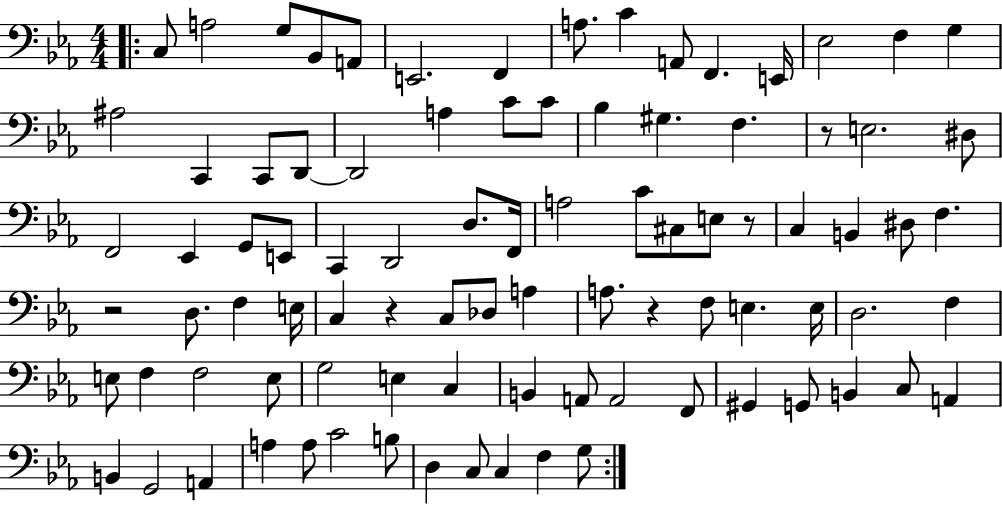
{
  \clef bass
  \numericTimeSignature
  \time 4/4
  \key ees \major
  \repeat volta 2 { \bar ".|:" c8 a2 g8 bes,8 a,8 | e,2. f,4 | a8. c'4 a,8 f,4. e,16 | ees2 f4 g4 | \break ais2 c,4 c,8 d,8~ | d,2 a4 c'8 c'8 | bes4 gis4. f4. | r8 e2. dis8 | \break f,2 ees,4 g,8 e,8 | c,4 d,2 d8. f,16 | a2 c'8 cis8 e8 r8 | c4 b,4 dis8 f4. | \break r2 d8. f4 e16 | c4 r4 c8 des8 a4 | a8. r4 f8 e4. e16 | d2. f4 | \break e8 f4 f2 e8 | g2 e4 c4 | b,4 a,8 a,2 f,8 | gis,4 g,8 b,4 c8 a,4 | \break b,4 g,2 a,4 | a4 a8 c'2 b8 | d4 c8 c4 f4 g8 | }
}